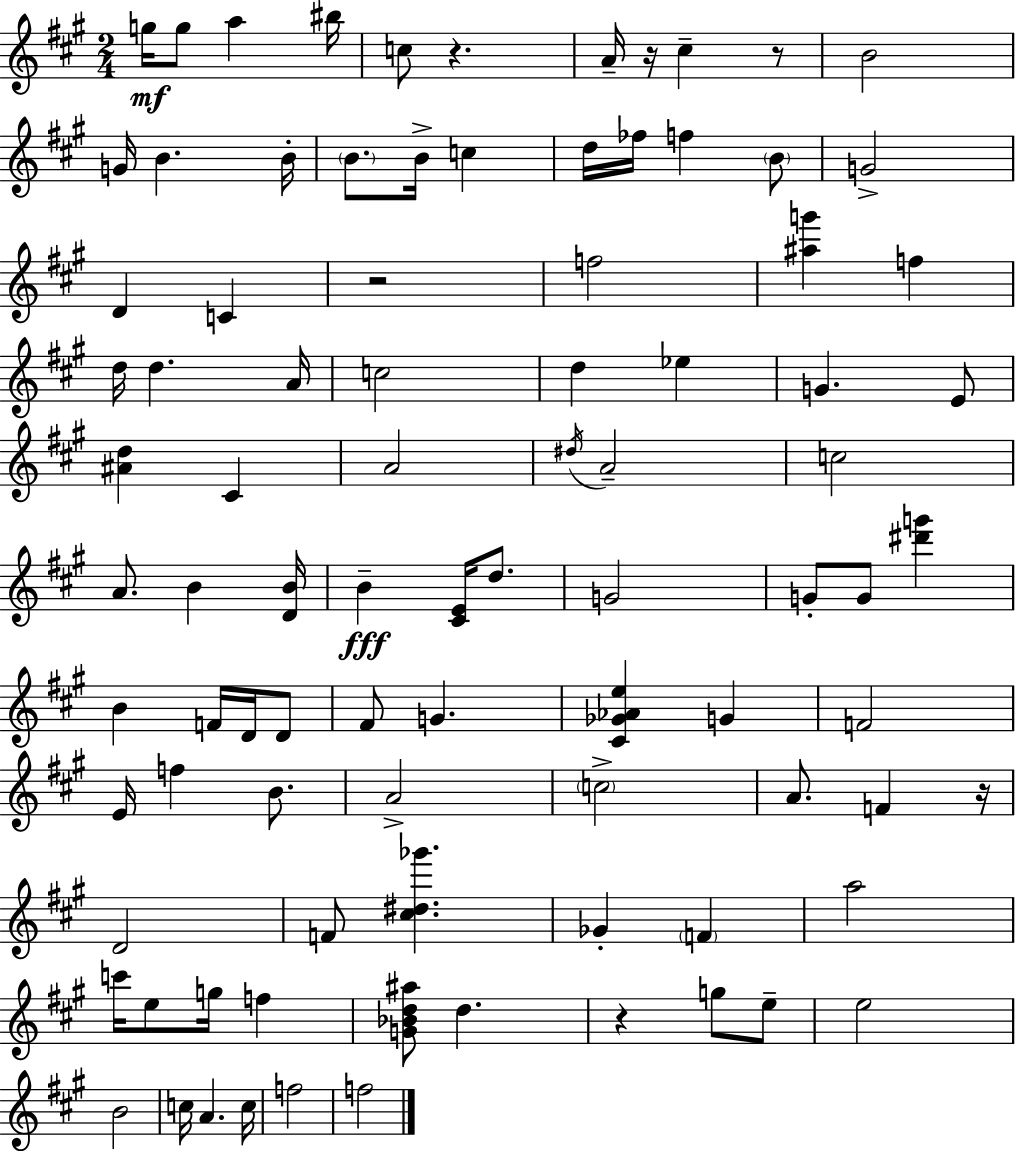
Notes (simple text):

G5/s G5/e A5/q B#5/s C5/e R/q. A4/s R/s C#5/q R/e B4/h G4/s B4/q. B4/s B4/e. B4/s C5/q D5/s Fb5/s F5/q B4/e G4/h D4/q C4/q R/h F5/h [A#5,G6]/q F5/q D5/s D5/q. A4/s C5/h D5/q Eb5/q G4/q. E4/e [A#4,D5]/q C#4/q A4/h {D#5/s} A4/h C5/h A4/e. B4/q [D4,B4]/s B4/q [C#4,E4]/s D5/e. G4/h G4/e G4/e [D#6,G6]/q B4/q F4/s D4/s D4/e F#4/e G4/q. [C#4,Gb4,Ab4,E5]/q G4/q F4/h E4/s F5/q B4/e. A4/h C5/h A4/e. F4/q R/s D4/h F4/e [C#5,D#5,Gb6]/q. Gb4/q F4/q A5/h C6/s E5/e G5/s F5/q [G4,Bb4,D5,A#5]/e D5/q. R/q G5/e E5/e E5/h B4/h C5/s A4/q. C5/s F5/h F5/h